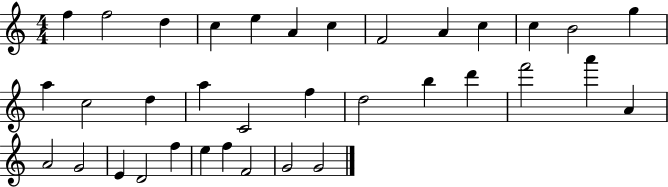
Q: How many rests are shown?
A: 0